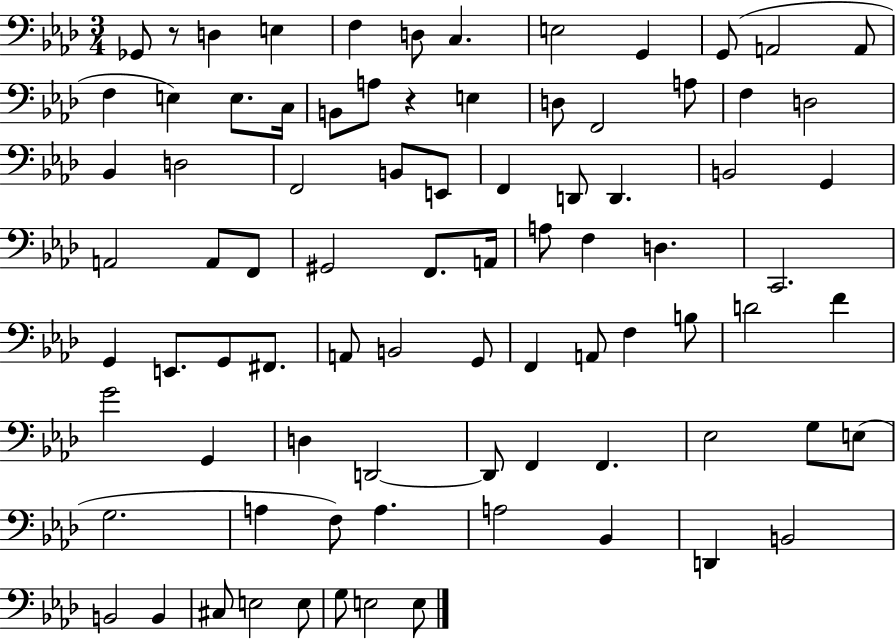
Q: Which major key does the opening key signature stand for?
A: Ab major